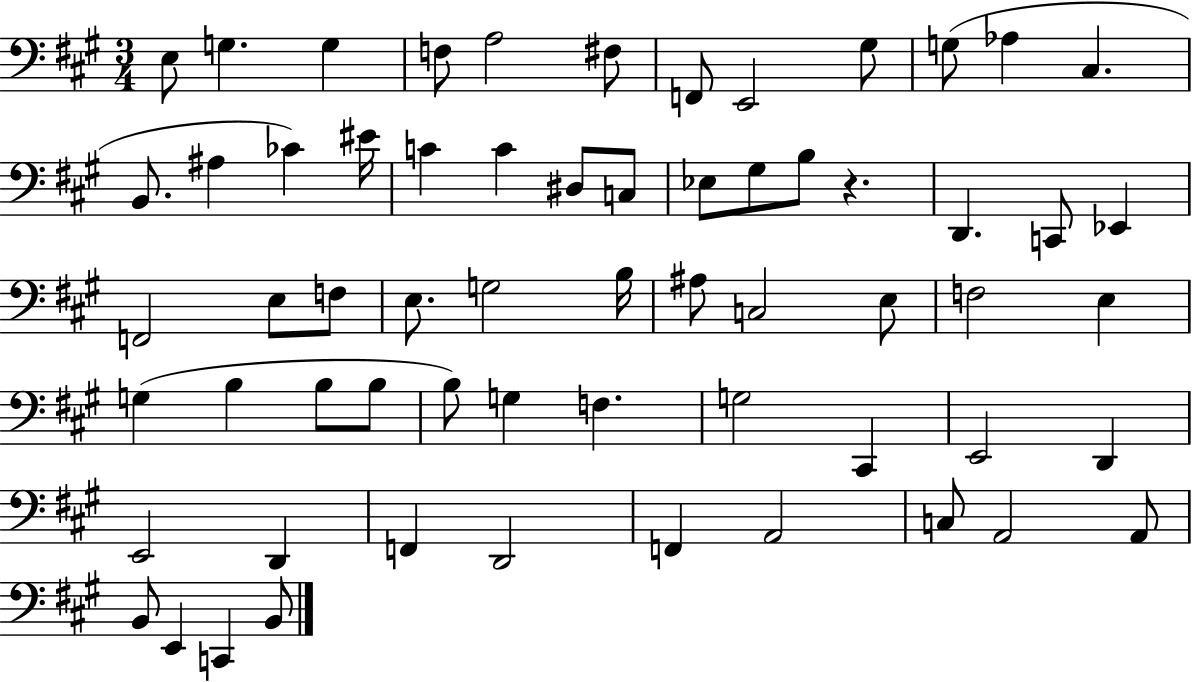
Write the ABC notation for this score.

X:1
T:
M:3/4
L:1/8
K:A clef=bass
E, =G,3 =G,2 | =F, A,4 ^F, | =F,, E,,4 G, | (=G, _A,2 C,3 |
B,,3/2 ^A,2 _C2) ^E/2 | =C2 =C2 ^D, =C, | _E, G, B, z3 | D,,3 =C,, _E,,2 |
=F,,4 E, =F, | E,3/2 =G,4 B,/2 | ^A, =C,4 E, | =F,4 E,2 |
(=G,2 B,2 B, B, | B,) =G,2 =F,3 | =G,4 C,,2 | E,,4 D,,2 |
E,,4 D,,2 | =F,,2 D,,4 | =F,,2 A,,4 | =C, A,,4 A,, |
B,, E,,2 =C,,2 B,, |]